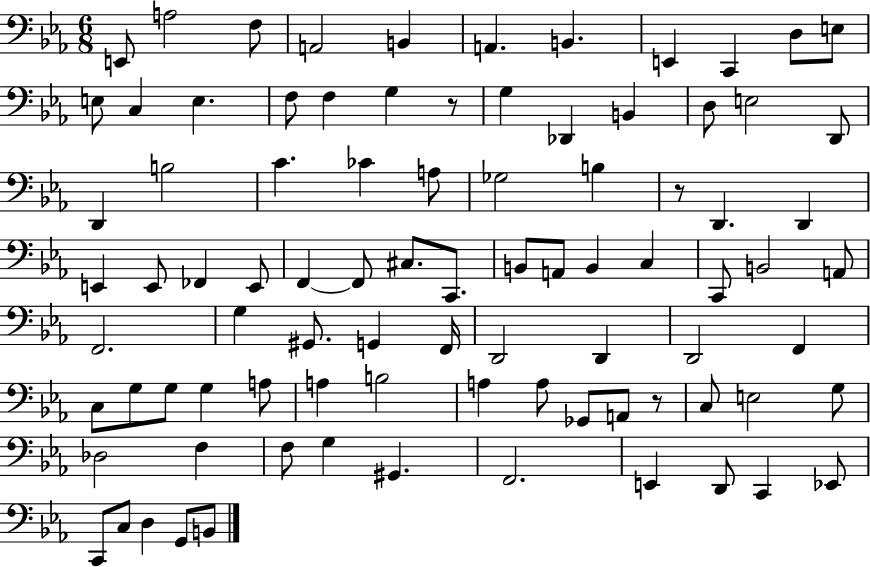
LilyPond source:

{
  \clef bass
  \numericTimeSignature
  \time 6/8
  \key ees \major
  e,8 a2 f8 | a,2 b,4 | a,4. b,4. | e,4 c,4 d8 e8 | \break e8 c4 e4. | f8 f4 g4 r8 | g4 des,4 b,4 | d8 e2 d,8 | \break d,4 b2 | c'4. ces'4 a8 | ges2 b4 | r8 d,4. d,4 | \break e,4 e,8 fes,4 e,8 | f,4~ f,8 cis8. c,8. | b,8 a,8 b,4 c4 | c,8 b,2 a,8 | \break f,2. | g4 gis,8. g,4 f,16 | d,2 d,4 | d,2 f,4 | \break c8 g8 g8 g4 a8 | a4 b2 | a4 a8 ges,8 a,8 r8 | c8 e2 g8 | \break des2 f4 | f8 g4 gis,4. | f,2. | e,4 d,8 c,4 ees,8 | \break c,8 c8 d4 g,8 b,8 | \bar "|."
}